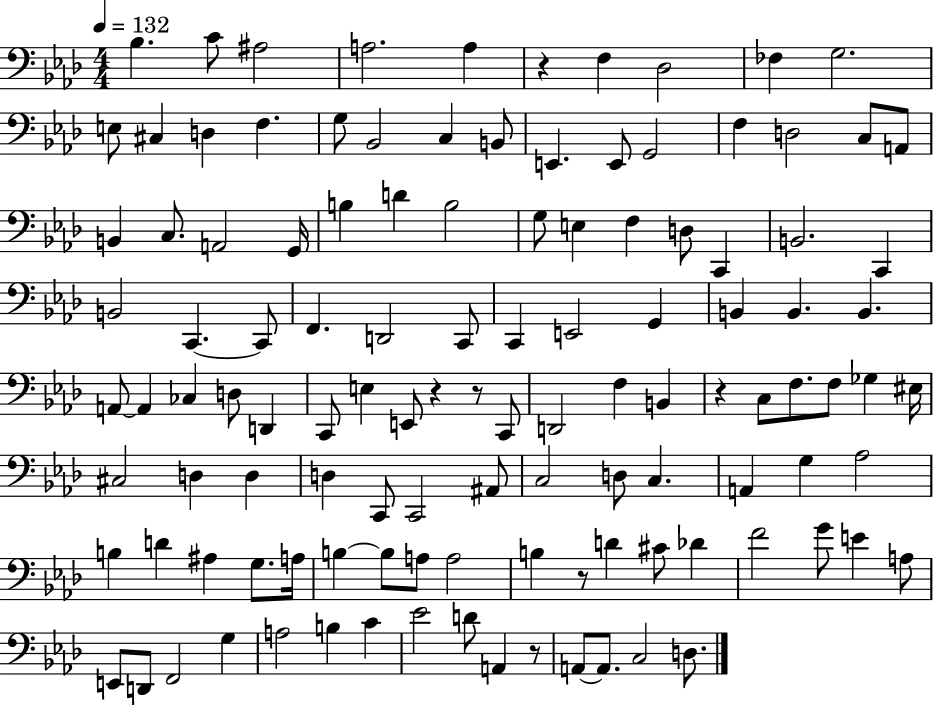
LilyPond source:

{
  \clef bass
  \numericTimeSignature
  \time 4/4
  \key aes \major
  \tempo 4 = 132
  bes4. c'8 ais2 | a2. a4 | r4 f4 des2 | fes4 g2. | \break e8 cis4 d4 f4. | g8 bes,2 c4 b,8 | e,4. e,8 g,2 | f4 d2 c8 a,8 | \break b,4 c8. a,2 g,16 | b4 d'4 b2 | g8 e4 f4 d8 c,4 | b,2. c,4 | \break b,2 c,4.~ c,8 | f,4. d,2 c,8 | c,4 e,2 g,4 | b,4 b,4. b,4. | \break a,8~ a,4 ces4 d8 d,4 | c,8 e4 e,8 r4 r8 c,8 | d,2 f4 b,4 | r4 c8 f8. f8 ges4 eis16 | \break cis2 d4 d4 | d4 c,8 c,2 ais,8 | c2 d8 c4. | a,4 g4 aes2 | \break b4 d'4 ais4 g8. a16 | b4~ b8 a8 a2 | b4 r8 d'4 cis'8 des'4 | f'2 g'8 e'4 a8 | \break e,8 d,8 f,2 g4 | a2 b4 c'4 | ees'2 d'8 a,4 r8 | a,8~ a,8. c2 d8. | \break \bar "|."
}